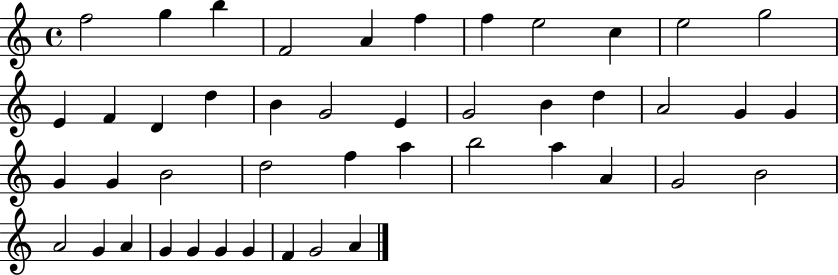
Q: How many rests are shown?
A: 0